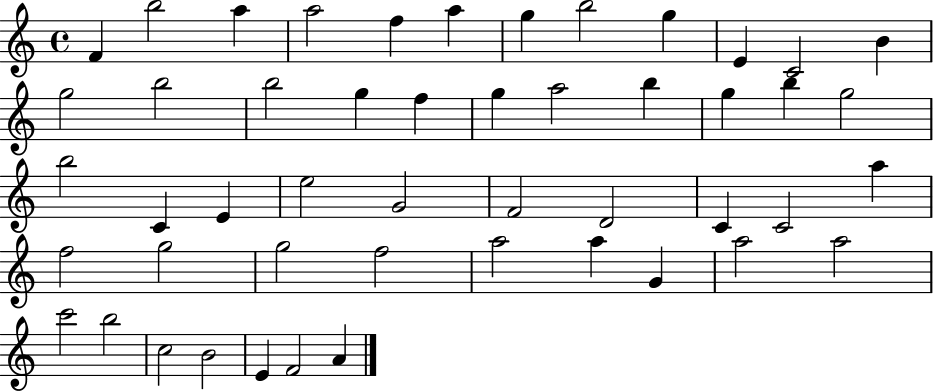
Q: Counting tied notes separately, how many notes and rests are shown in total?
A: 49